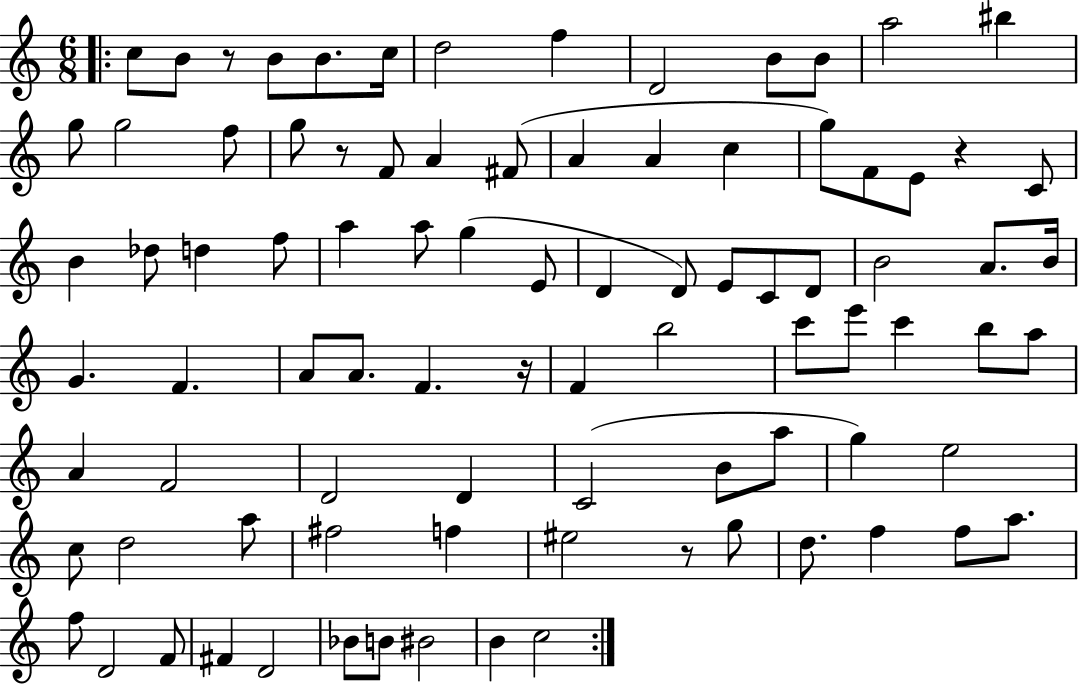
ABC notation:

X:1
T:
M:6/8
L:1/8
K:C
|: c B z B B3/2 c/2 | d4 f2 | D4 B B | a4 ^b2 |
g g4 f | g z F A2 (^F | A2 A2 c2 | g) F E z2 C |
B2 _d =d2 f | a2 a (g2 E | D2 D) E C D | B4 A3/2 B/2 |
G3 F3 | A A3/2 F3 z/2 | F2 b4 | c' e' c'2 b a |
A2 F4 | D4 D2 | (C4 B a | g2) e4 |
c d4 a | ^f4 =f2 | ^e4 z g | d3/2 f2 f a3/2 |
f D4 F | ^F2 D4 | _B =B ^B4 | B2 c4 :|